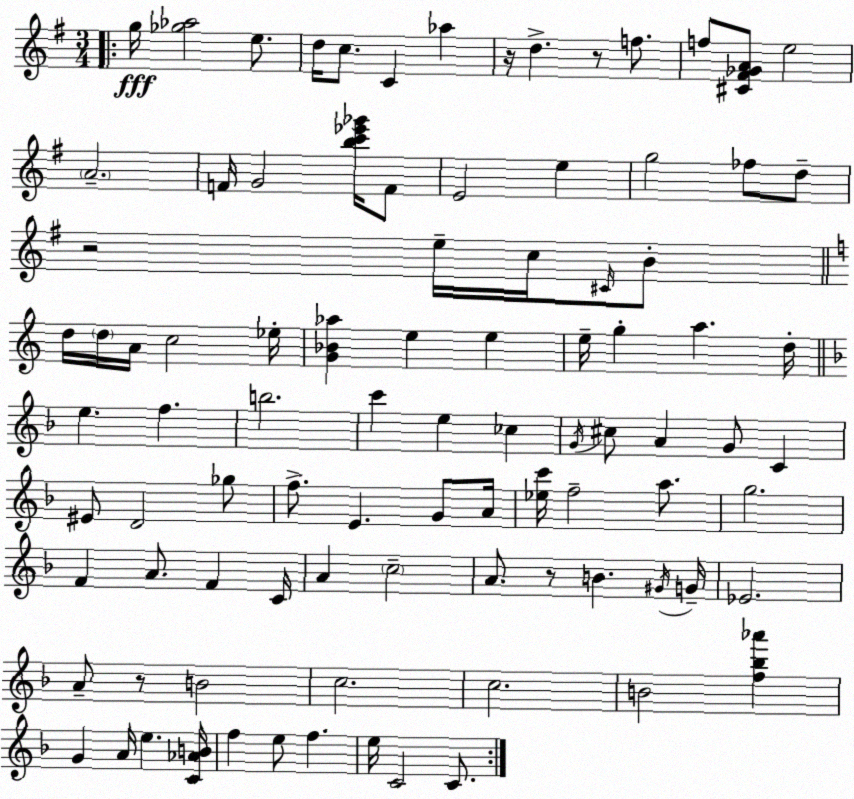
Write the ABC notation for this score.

X:1
T:
M:3/4
L:1/8
K:G
|: !fff!g/2 [_g_a]4 e3/2 | d/2 c3/2 C2 _a2 | z/2 !accent!d3 z =f3/2 | =f [^C^F_GA] e4 |
!tenuto!A6 | =F/2 G4 [bc'_e'_g']/2 =F | E4 e2 | g4 _f !tenuto!d |
z4 !tenuto!e/2 c/2 {^C/2} .B ||
K:C
d/2 d/2 A/2 c4 ._e/2 | [G_B_a]2 e2 e2 | !tenuto!e/2 .g2 a3 .d/2 ||
K:F
e3 f3 | =b6 | c'2 e2 _c2 | {/G/2} ^c A2 G =C2 |
^E D4 _g | !accent!f3/2 E3 G A/2 | [_ec']/2 !tenuto!f4 a3/2 | g6 |
F2 A3/2 F2 C/2 | A2 !tenuto!c4 | A3/2 z =B3 {/^G/2} !tenuto!=G/2 | _E6 |
!tenuto!A z =B4 | c6 | c6 | =B4 [f_b_a']2 |
G2 A/2 e3 [C_A=B]/2 | f2 e f3 | e/2 C4 C3/2 :|